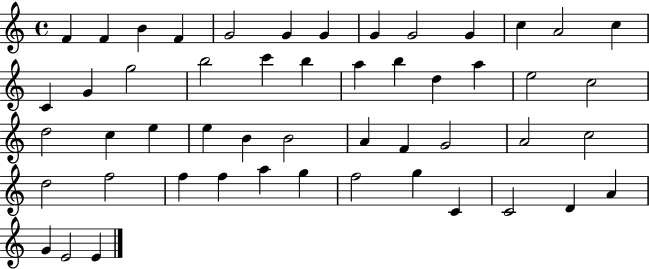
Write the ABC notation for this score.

X:1
T:
M:C
L:1/8
K:C
F2 F2 B2 F2 | G4 G2 G2 | G2 G4 G2 | c2 A4 c2 |
C2 G2 g4 | b4 c'2 b2 | a2 b2 d2 a2 | e4 c4 |
d4 c2 e2 | e2 B2 B4 | A2 F2 G4 | A4 c4 |
d4 f4 | f2 f2 a2 g2 | f4 g2 C2 | C4 D2 A2 |
G2 E4 E2 |]